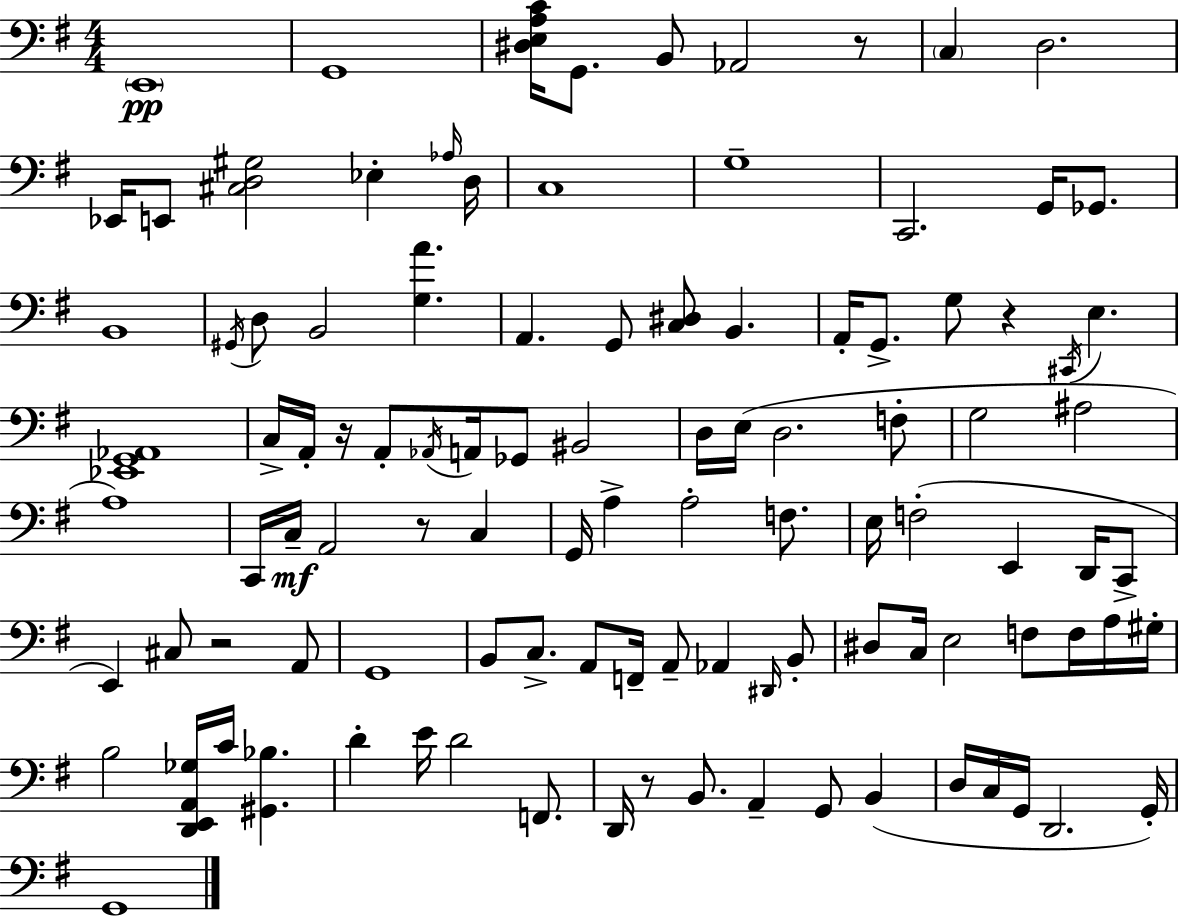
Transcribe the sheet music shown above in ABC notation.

X:1
T:
M:4/4
L:1/8
K:G clef=bass
!pp!E,,8 | G,,8 | [^D,E,A,C]/2 G,,3/2 B,, _A,,4 z | C,2 D,6 |
_E,,/2 =E,, [^C,D,^G,]4 ._E,2 {_A,/2} D,/2 | C,8 | !tenuto!G,8 | C,,6 G,,/2 _G,,3/2 |
B,,8 | {/^G,,/2} D, B,,4 [=G,A]3 | A,,3 G,, [C,^D,] B,,3 | .A,,/2 !accent!G,,3/2 G, z2 {/^C,,/2} E,3 |
[_E,,G,,_A,,]8 | !accent!C,/2 .A,,/2 z/2 .A,, {/_A,,/2} =A,,/2 _G,, ^B,,4 | D,/2 (E,/2 D,6 .=F, | G,4 ^A,4 |
A,8) | C,,/2 !mf!!tenuto!C,/2 A,,4 z C,2 | G,,/2 !accent!A,2 .A,4 =F,3/2 | E,/2 (.=F,4 E,,2 D,,/2 !accent!C,, |
E,,2) ^C, z4 A,, | G,,8 | B,, !accent!C,3/2 A,, !tenuto!=F,,/2 !tenuto!A,, _A,,2 {^D,,/2} .B,, | ^D, C,/2 E,4 =F, =F,/2 A,/2 .^G,/2 |
B,4 [D,,E,,A,,_G,]/2 C/2 [^G,,_B,]3 | .D2 E/2 D4 =F,,3/2 | D,,/2 z B,,3/2 !tenuto!A,,2 G,, (B,,2 | D,/2 C,/2 G,,/2 D,,6 .G,,/2) |
G,,8 |]